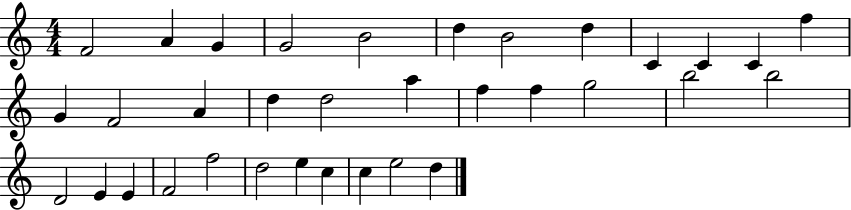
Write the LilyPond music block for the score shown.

{
  \clef treble
  \numericTimeSignature
  \time 4/4
  \key c \major
  f'2 a'4 g'4 | g'2 b'2 | d''4 b'2 d''4 | c'4 c'4 c'4 f''4 | \break g'4 f'2 a'4 | d''4 d''2 a''4 | f''4 f''4 g''2 | b''2 b''2 | \break d'2 e'4 e'4 | f'2 f''2 | d''2 e''4 c''4 | c''4 e''2 d''4 | \break \bar "|."
}